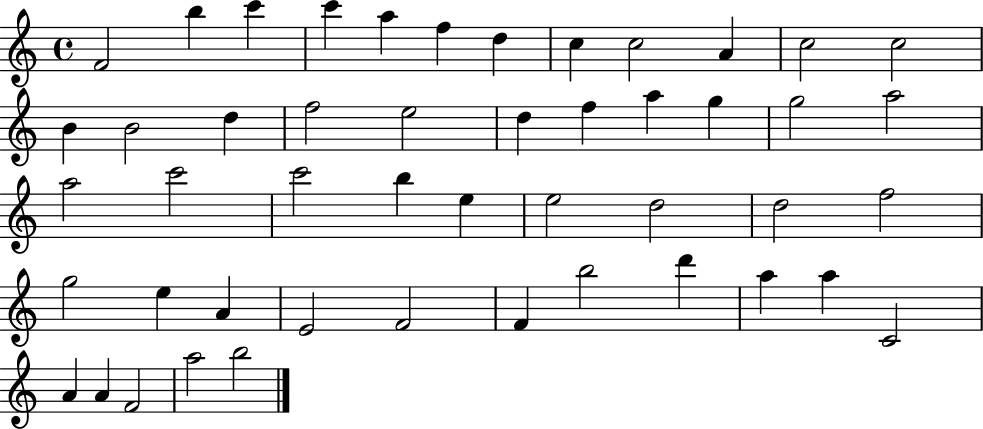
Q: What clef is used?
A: treble